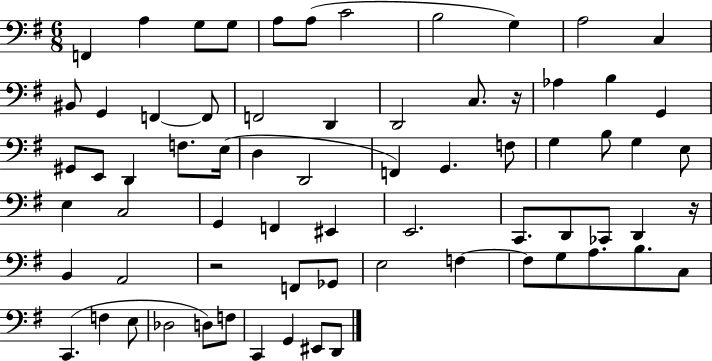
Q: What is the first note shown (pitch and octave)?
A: F2